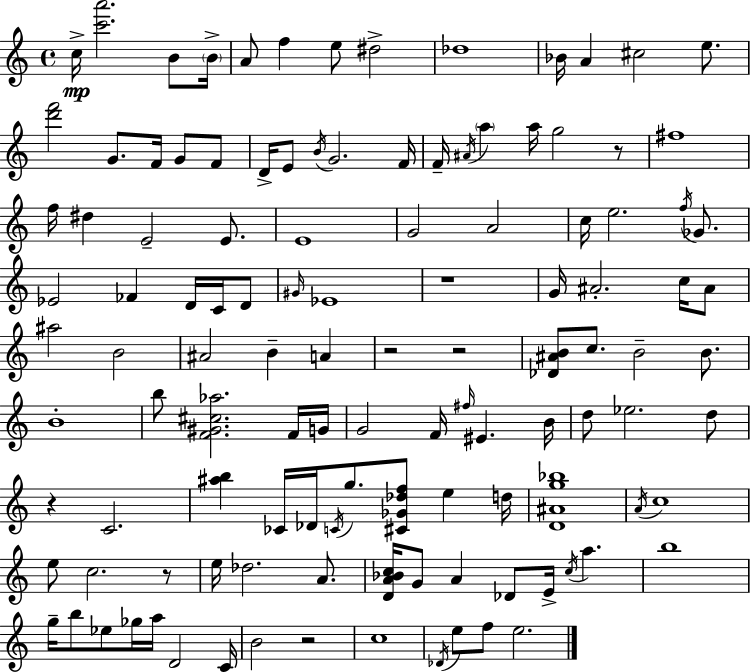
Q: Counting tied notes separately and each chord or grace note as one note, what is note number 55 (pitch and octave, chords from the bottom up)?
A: B4